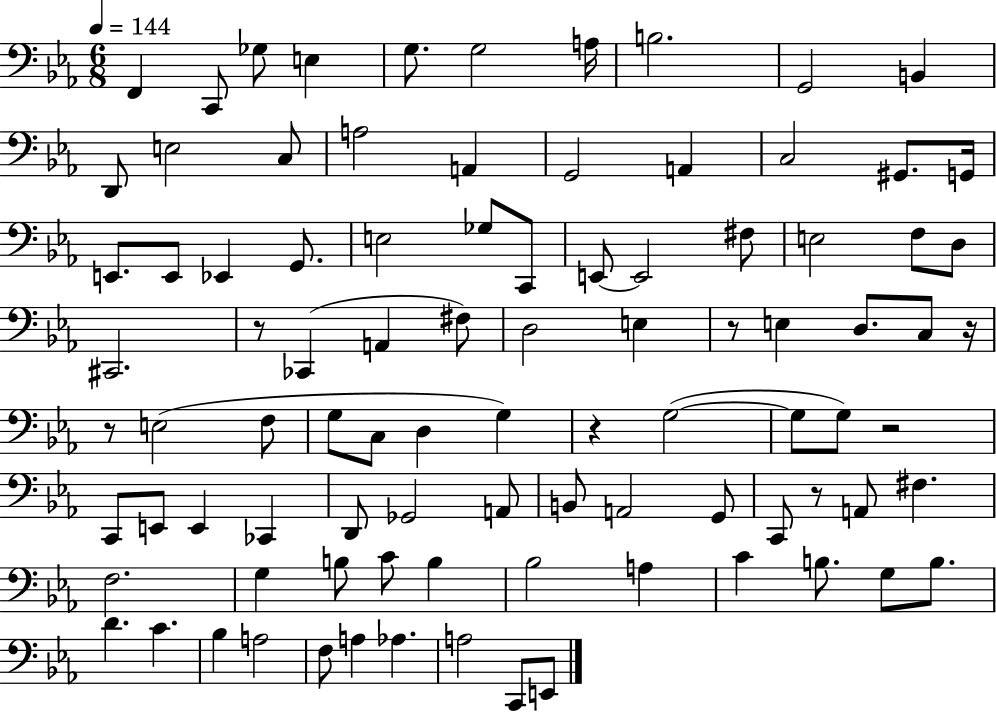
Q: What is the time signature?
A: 6/8